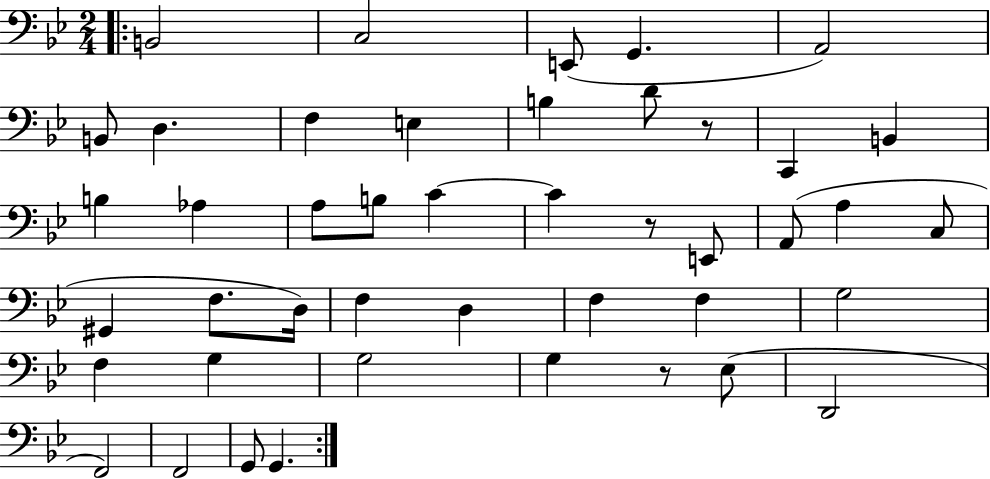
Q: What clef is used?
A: bass